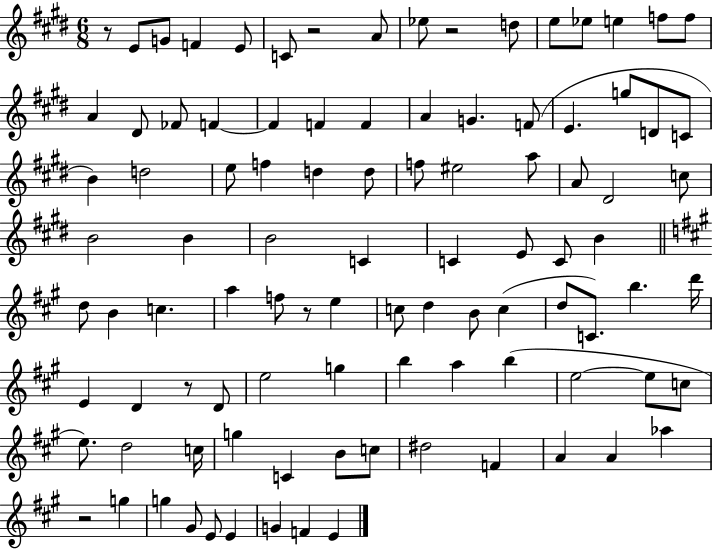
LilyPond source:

{
  \clef treble
  \numericTimeSignature
  \time 6/8
  \key e \major
  r8 e'8 g'8 f'4 e'8 | c'8 r2 a'8 | ees''8 r2 d''8 | e''8 ees''8 e''4 f''8 f''8 | \break a'4 dis'8 fes'8 f'4~ | f'4 f'4 f'4 | a'4 g'4. f'8( | e'4. g''8 d'8 c'8 | \break b'4) d''2 | e''8 f''4 d''4 d''8 | f''8 eis''2 a''8 | a'8 dis'2 c''8 | \break b'2 b'4 | b'2 c'4 | c'4 e'8 c'8 b'4 | \bar "||" \break \key a \major d''8 b'4 c''4. | a''4 f''8 r8 e''4 | c''8 d''4 b'8 c''4( | d''8 c'8.) b''4. d'''16 | \break e'4 d'4 r8 d'8 | e''2 g''4 | b''4 a''4 b''4( | e''2~ e''8 c''8 | \break e''8.) d''2 c''16 | g''4 c'4 b'8 c''8 | dis''2 f'4 | a'4 a'4 aes''4 | \break r2 g''4 | g''4 gis'8 e'8 e'4 | g'4 f'4 e'4 | \bar "|."
}